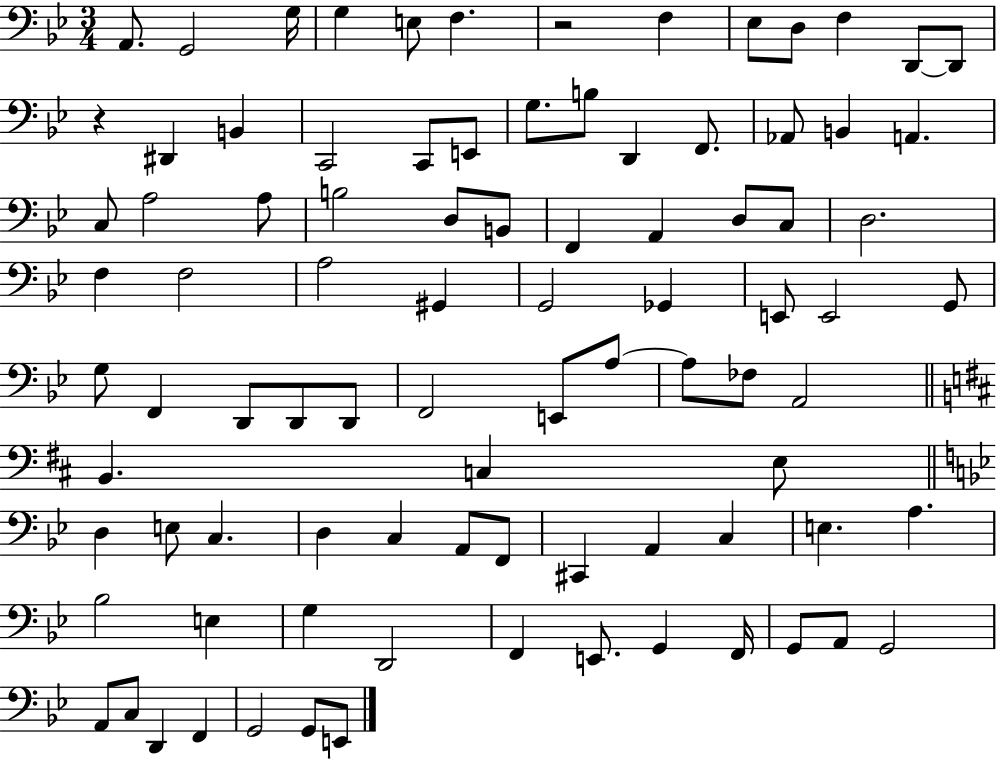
X:1
T:
M:3/4
L:1/8
K:Bb clef=bass
A,,3/2 G,,4 G,/2 | G,2 =E, F,3 | z4 F,2 | E, D, F,2 D,,- D,, |
z2 ^D,,2 =B,,2 | C,,4 C,, =E,, | G,3/2 =B, D,,2 F,,3/2 | _A,, =B,,2 =A,,3 |
C, A,4 A, | =B,4 D, =B,, | F,,2 A,,2 D, C, | D,6 |
F,2 F,4 | A,4 ^G,,2 | G,,4 _G,,2 | =E,, =E,,4 G,, |
G, F,,2 D,, D,, D,, | F,,4 =E,, A,- | A, _F, A,,4 ||
K:D clef=bass
B,,3 =C,2 E, ||
K:Gm clef=bass
D,2 =E, C,3 | D,2 C,2 A,, F,, | ^C,,2 A,,2 =C,2 | =E,3 A,3 |
B,4 =E,2 | G,2 D,,4 | F,,2 =E,,3/2 G,,2 F,,/2 | G,, A,, G,,4 |
A,, C, D,,2 F,,2 | G,,4 G,, =E,, |]